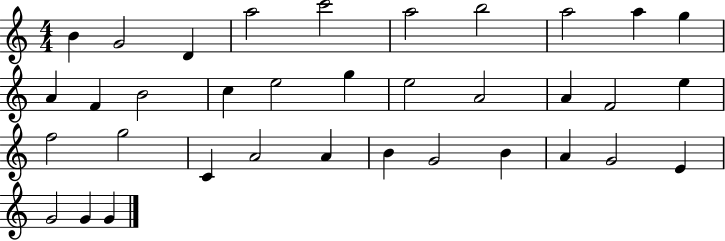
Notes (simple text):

B4/q G4/h D4/q A5/h C6/h A5/h B5/h A5/h A5/q G5/q A4/q F4/q B4/h C5/q E5/h G5/q E5/h A4/h A4/q F4/h E5/q F5/h G5/h C4/q A4/h A4/q B4/q G4/h B4/q A4/q G4/h E4/q G4/h G4/q G4/q